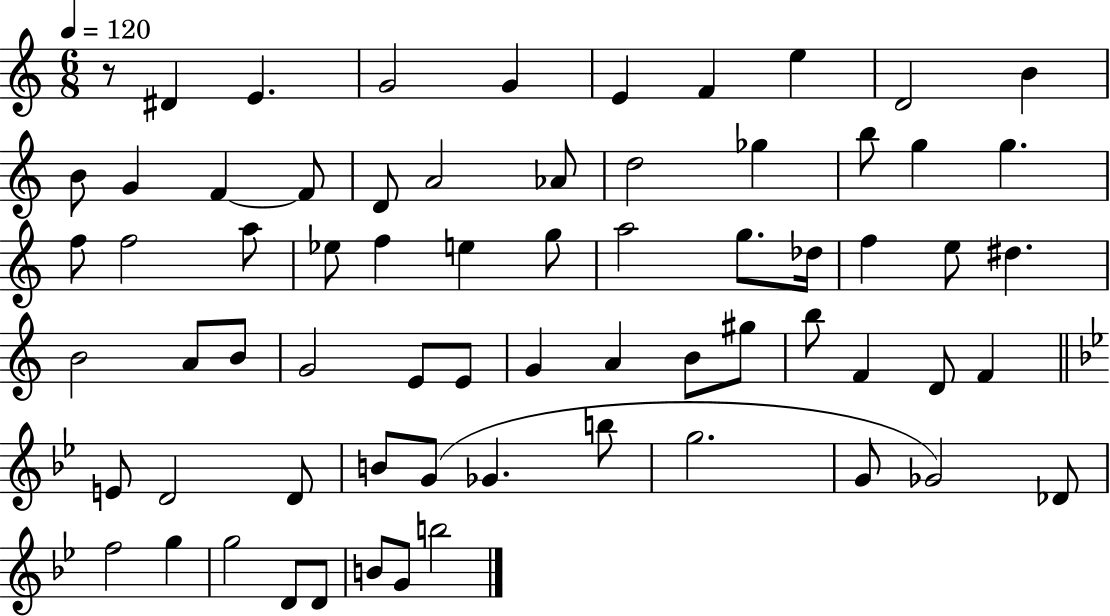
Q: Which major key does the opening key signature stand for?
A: C major